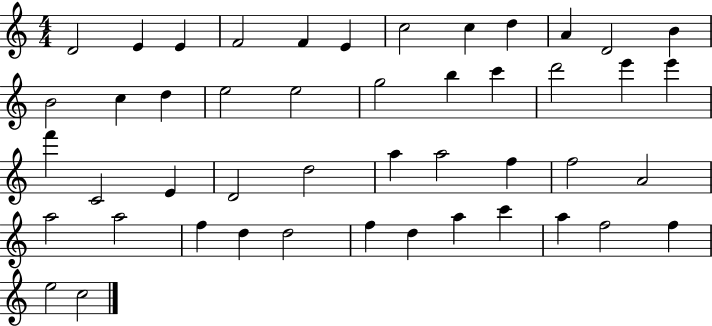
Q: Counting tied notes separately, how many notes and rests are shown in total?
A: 47